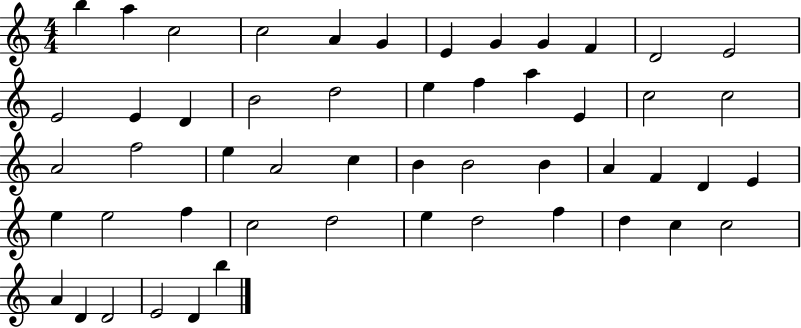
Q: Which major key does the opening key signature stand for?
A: C major